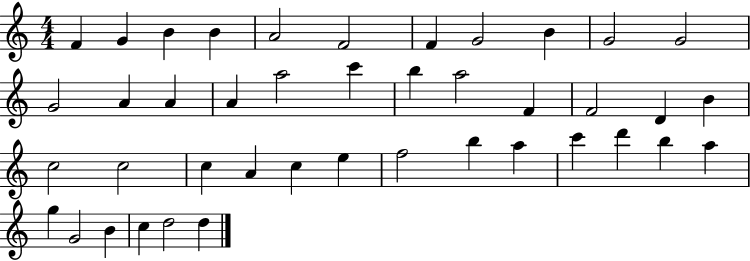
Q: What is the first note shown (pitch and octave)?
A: F4